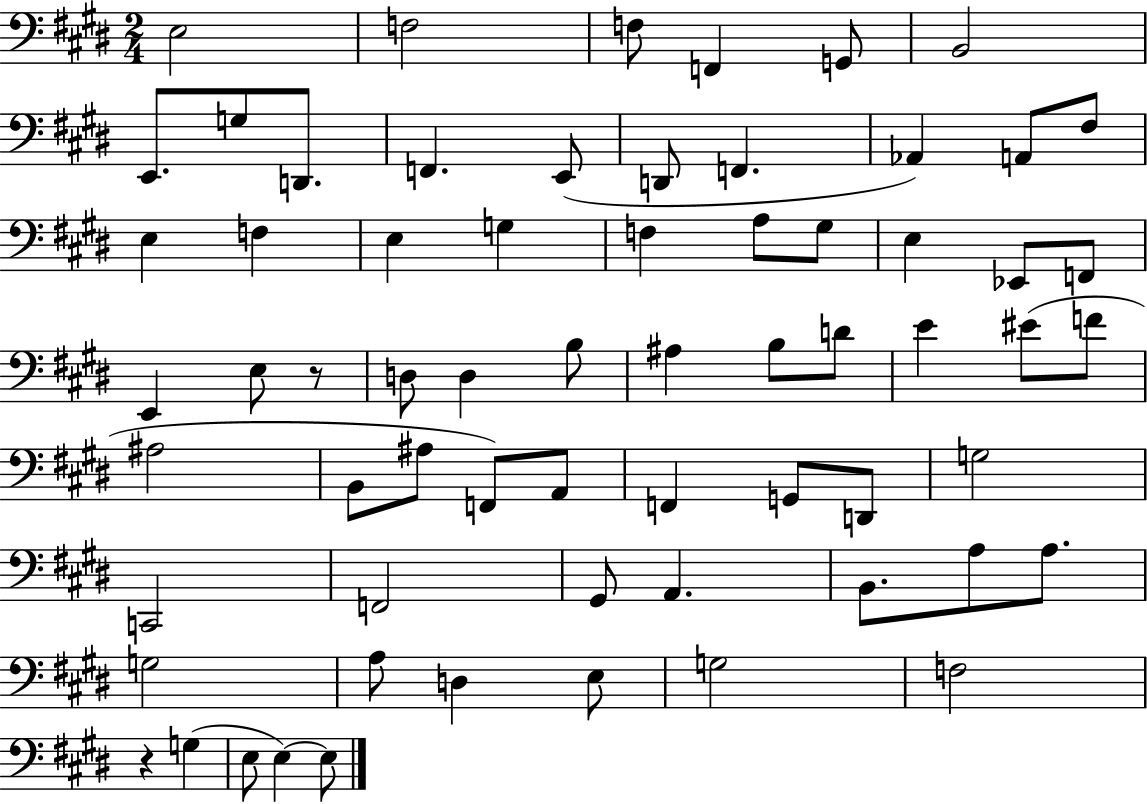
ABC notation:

X:1
T:
M:2/4
L:1/8
K:E clef=bass
E,4 | =F,4 | =F, =F,,2 =G,, | B,,4 |
E,,3/2 =G, =D,,3/2 | =F,,3 (E,, | =D,, =F,,3 | _A,,2) =A,, F, |
E,2 =F,2 | E,2 =G,2 | =F,2 A, G, | E,2 _E,, =F,, |
E,,2 E, z | =D, =D,2 B, | ^A,2 B, =D | E2 (^E =F |
^A,4 | B,, ^A, =F,,) =A,, | =F,,2 =G,, =D,, | =G,4 |
=C,,4 | =F,,4 | G,, A,,3 | B,,3/2 A, A,3/2 |
=G,4 | A, =D,2 E, | =G,4 | =F,4 |
z2 (=G,2 | E, E,2-) E, |]